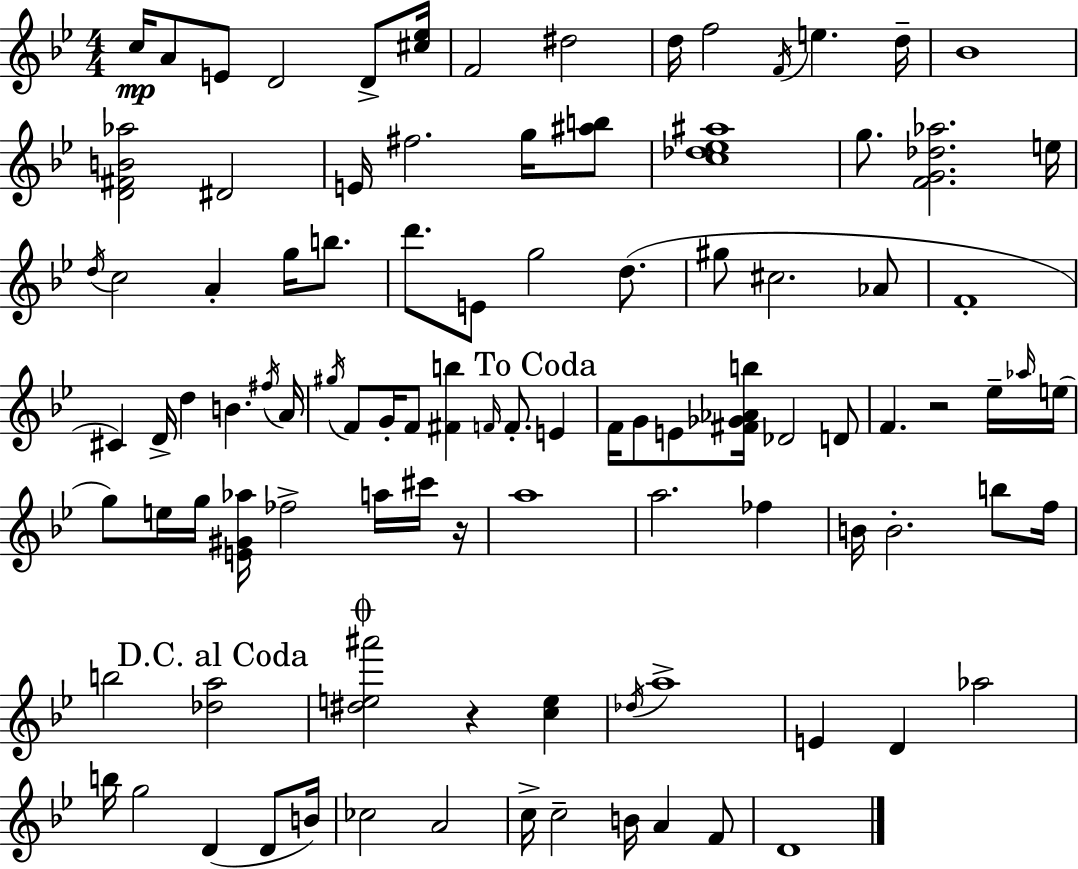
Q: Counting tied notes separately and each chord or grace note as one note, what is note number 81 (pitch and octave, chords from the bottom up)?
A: A5